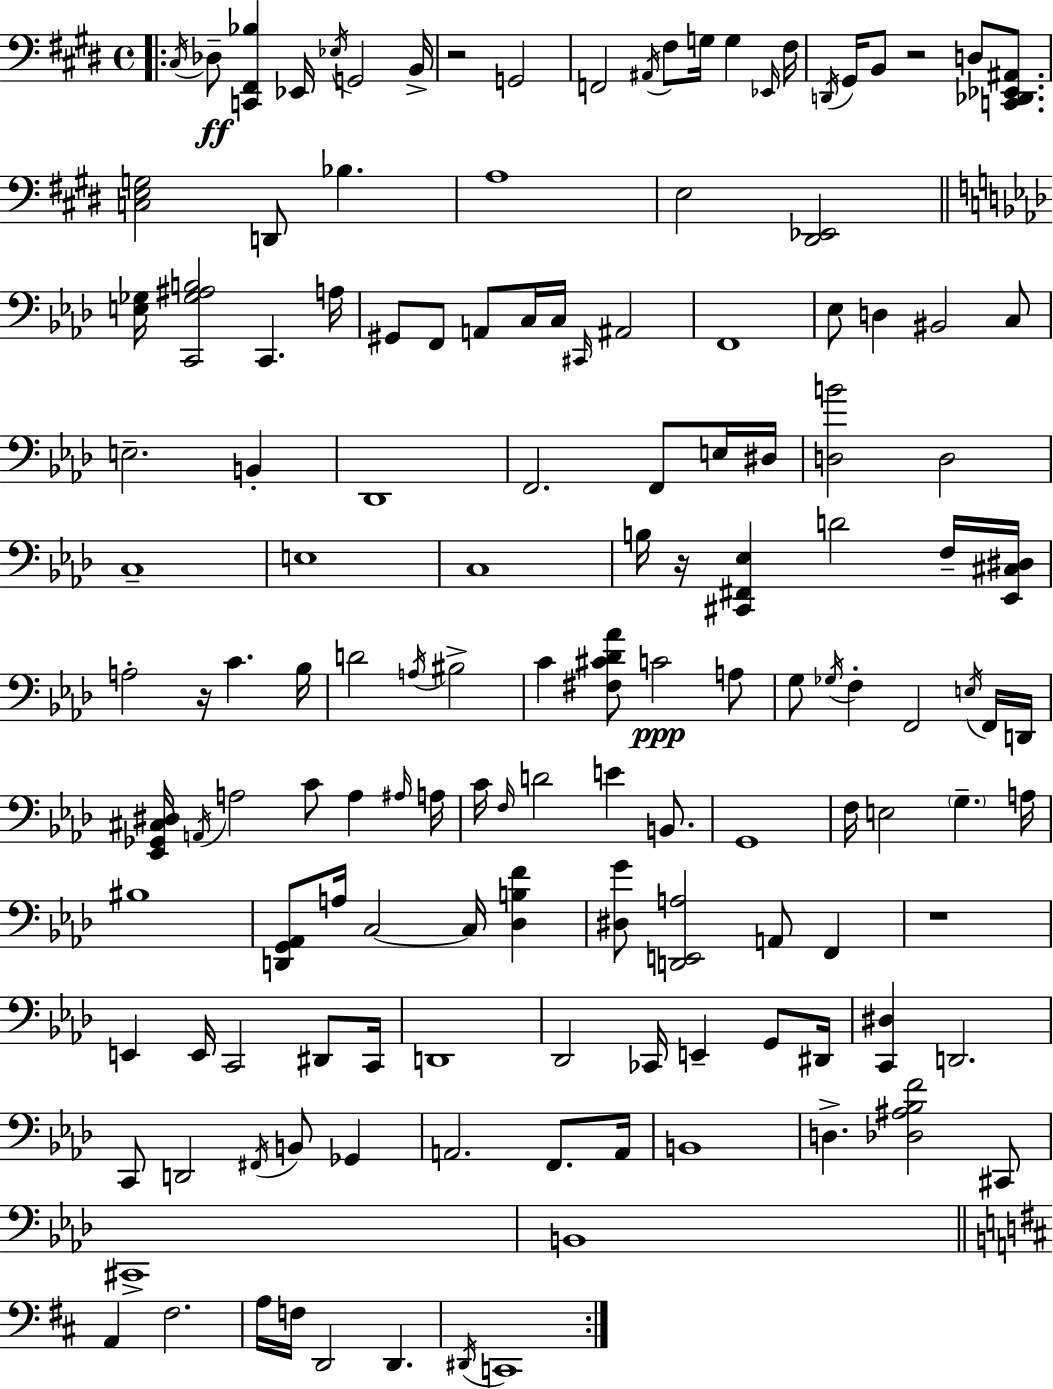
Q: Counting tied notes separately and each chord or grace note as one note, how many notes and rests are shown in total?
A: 143